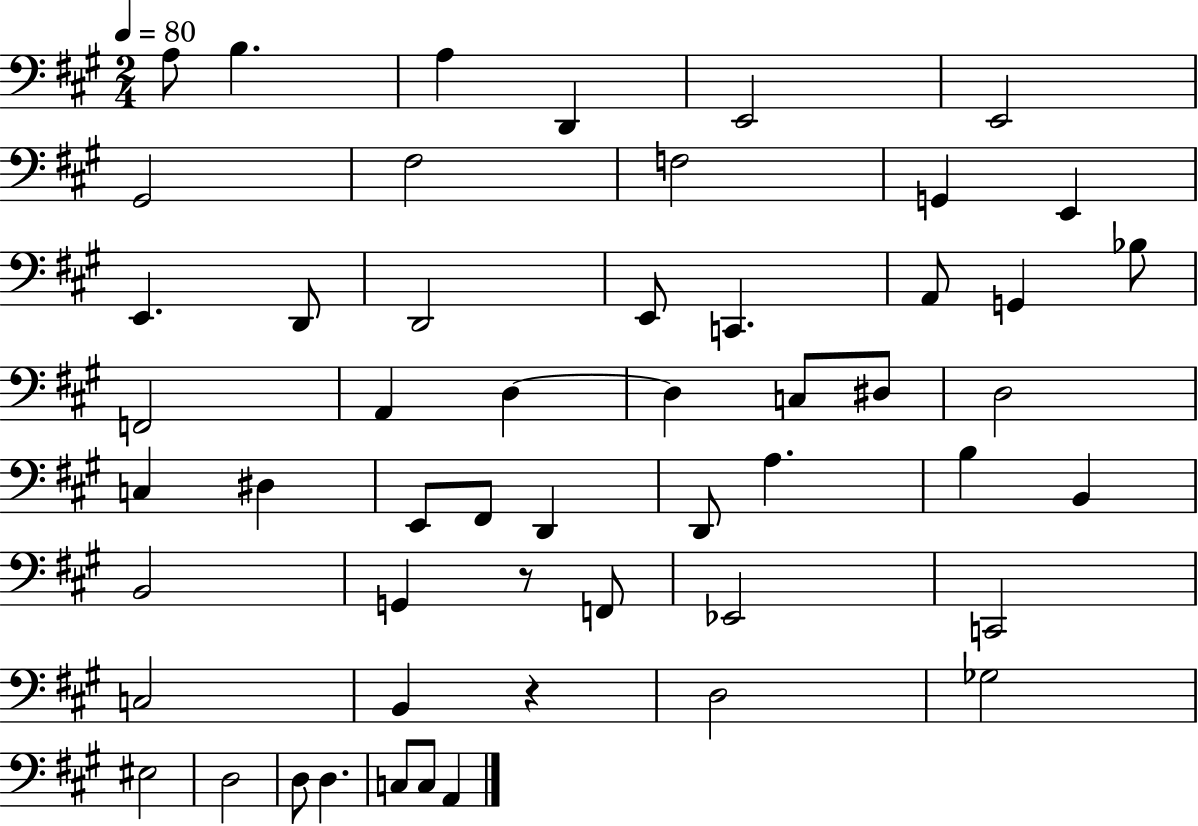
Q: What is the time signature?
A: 2/4